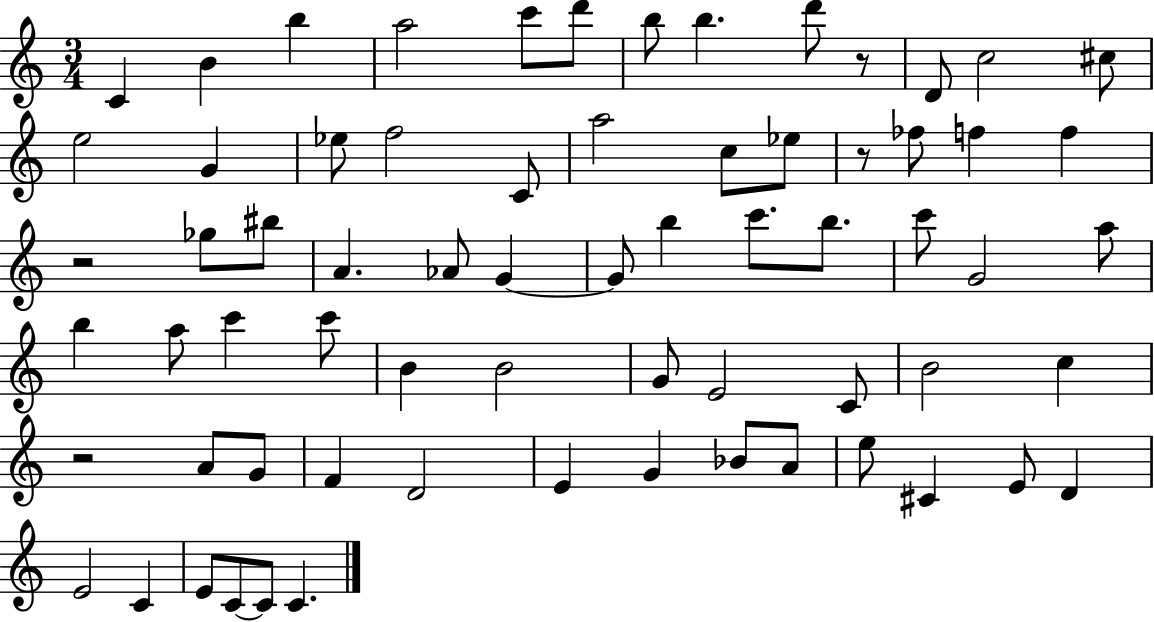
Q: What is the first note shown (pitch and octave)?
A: C4